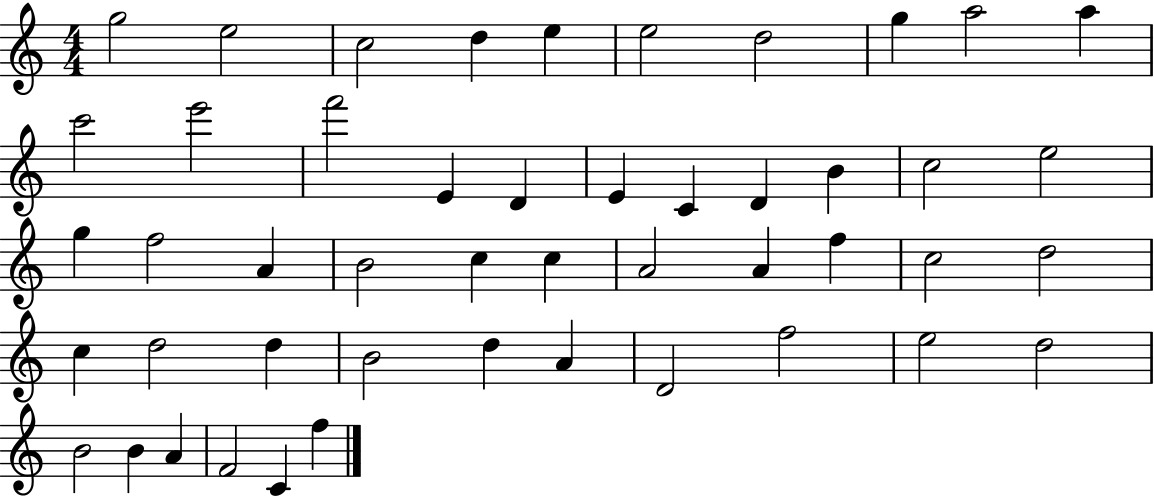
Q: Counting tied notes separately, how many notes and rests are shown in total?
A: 48